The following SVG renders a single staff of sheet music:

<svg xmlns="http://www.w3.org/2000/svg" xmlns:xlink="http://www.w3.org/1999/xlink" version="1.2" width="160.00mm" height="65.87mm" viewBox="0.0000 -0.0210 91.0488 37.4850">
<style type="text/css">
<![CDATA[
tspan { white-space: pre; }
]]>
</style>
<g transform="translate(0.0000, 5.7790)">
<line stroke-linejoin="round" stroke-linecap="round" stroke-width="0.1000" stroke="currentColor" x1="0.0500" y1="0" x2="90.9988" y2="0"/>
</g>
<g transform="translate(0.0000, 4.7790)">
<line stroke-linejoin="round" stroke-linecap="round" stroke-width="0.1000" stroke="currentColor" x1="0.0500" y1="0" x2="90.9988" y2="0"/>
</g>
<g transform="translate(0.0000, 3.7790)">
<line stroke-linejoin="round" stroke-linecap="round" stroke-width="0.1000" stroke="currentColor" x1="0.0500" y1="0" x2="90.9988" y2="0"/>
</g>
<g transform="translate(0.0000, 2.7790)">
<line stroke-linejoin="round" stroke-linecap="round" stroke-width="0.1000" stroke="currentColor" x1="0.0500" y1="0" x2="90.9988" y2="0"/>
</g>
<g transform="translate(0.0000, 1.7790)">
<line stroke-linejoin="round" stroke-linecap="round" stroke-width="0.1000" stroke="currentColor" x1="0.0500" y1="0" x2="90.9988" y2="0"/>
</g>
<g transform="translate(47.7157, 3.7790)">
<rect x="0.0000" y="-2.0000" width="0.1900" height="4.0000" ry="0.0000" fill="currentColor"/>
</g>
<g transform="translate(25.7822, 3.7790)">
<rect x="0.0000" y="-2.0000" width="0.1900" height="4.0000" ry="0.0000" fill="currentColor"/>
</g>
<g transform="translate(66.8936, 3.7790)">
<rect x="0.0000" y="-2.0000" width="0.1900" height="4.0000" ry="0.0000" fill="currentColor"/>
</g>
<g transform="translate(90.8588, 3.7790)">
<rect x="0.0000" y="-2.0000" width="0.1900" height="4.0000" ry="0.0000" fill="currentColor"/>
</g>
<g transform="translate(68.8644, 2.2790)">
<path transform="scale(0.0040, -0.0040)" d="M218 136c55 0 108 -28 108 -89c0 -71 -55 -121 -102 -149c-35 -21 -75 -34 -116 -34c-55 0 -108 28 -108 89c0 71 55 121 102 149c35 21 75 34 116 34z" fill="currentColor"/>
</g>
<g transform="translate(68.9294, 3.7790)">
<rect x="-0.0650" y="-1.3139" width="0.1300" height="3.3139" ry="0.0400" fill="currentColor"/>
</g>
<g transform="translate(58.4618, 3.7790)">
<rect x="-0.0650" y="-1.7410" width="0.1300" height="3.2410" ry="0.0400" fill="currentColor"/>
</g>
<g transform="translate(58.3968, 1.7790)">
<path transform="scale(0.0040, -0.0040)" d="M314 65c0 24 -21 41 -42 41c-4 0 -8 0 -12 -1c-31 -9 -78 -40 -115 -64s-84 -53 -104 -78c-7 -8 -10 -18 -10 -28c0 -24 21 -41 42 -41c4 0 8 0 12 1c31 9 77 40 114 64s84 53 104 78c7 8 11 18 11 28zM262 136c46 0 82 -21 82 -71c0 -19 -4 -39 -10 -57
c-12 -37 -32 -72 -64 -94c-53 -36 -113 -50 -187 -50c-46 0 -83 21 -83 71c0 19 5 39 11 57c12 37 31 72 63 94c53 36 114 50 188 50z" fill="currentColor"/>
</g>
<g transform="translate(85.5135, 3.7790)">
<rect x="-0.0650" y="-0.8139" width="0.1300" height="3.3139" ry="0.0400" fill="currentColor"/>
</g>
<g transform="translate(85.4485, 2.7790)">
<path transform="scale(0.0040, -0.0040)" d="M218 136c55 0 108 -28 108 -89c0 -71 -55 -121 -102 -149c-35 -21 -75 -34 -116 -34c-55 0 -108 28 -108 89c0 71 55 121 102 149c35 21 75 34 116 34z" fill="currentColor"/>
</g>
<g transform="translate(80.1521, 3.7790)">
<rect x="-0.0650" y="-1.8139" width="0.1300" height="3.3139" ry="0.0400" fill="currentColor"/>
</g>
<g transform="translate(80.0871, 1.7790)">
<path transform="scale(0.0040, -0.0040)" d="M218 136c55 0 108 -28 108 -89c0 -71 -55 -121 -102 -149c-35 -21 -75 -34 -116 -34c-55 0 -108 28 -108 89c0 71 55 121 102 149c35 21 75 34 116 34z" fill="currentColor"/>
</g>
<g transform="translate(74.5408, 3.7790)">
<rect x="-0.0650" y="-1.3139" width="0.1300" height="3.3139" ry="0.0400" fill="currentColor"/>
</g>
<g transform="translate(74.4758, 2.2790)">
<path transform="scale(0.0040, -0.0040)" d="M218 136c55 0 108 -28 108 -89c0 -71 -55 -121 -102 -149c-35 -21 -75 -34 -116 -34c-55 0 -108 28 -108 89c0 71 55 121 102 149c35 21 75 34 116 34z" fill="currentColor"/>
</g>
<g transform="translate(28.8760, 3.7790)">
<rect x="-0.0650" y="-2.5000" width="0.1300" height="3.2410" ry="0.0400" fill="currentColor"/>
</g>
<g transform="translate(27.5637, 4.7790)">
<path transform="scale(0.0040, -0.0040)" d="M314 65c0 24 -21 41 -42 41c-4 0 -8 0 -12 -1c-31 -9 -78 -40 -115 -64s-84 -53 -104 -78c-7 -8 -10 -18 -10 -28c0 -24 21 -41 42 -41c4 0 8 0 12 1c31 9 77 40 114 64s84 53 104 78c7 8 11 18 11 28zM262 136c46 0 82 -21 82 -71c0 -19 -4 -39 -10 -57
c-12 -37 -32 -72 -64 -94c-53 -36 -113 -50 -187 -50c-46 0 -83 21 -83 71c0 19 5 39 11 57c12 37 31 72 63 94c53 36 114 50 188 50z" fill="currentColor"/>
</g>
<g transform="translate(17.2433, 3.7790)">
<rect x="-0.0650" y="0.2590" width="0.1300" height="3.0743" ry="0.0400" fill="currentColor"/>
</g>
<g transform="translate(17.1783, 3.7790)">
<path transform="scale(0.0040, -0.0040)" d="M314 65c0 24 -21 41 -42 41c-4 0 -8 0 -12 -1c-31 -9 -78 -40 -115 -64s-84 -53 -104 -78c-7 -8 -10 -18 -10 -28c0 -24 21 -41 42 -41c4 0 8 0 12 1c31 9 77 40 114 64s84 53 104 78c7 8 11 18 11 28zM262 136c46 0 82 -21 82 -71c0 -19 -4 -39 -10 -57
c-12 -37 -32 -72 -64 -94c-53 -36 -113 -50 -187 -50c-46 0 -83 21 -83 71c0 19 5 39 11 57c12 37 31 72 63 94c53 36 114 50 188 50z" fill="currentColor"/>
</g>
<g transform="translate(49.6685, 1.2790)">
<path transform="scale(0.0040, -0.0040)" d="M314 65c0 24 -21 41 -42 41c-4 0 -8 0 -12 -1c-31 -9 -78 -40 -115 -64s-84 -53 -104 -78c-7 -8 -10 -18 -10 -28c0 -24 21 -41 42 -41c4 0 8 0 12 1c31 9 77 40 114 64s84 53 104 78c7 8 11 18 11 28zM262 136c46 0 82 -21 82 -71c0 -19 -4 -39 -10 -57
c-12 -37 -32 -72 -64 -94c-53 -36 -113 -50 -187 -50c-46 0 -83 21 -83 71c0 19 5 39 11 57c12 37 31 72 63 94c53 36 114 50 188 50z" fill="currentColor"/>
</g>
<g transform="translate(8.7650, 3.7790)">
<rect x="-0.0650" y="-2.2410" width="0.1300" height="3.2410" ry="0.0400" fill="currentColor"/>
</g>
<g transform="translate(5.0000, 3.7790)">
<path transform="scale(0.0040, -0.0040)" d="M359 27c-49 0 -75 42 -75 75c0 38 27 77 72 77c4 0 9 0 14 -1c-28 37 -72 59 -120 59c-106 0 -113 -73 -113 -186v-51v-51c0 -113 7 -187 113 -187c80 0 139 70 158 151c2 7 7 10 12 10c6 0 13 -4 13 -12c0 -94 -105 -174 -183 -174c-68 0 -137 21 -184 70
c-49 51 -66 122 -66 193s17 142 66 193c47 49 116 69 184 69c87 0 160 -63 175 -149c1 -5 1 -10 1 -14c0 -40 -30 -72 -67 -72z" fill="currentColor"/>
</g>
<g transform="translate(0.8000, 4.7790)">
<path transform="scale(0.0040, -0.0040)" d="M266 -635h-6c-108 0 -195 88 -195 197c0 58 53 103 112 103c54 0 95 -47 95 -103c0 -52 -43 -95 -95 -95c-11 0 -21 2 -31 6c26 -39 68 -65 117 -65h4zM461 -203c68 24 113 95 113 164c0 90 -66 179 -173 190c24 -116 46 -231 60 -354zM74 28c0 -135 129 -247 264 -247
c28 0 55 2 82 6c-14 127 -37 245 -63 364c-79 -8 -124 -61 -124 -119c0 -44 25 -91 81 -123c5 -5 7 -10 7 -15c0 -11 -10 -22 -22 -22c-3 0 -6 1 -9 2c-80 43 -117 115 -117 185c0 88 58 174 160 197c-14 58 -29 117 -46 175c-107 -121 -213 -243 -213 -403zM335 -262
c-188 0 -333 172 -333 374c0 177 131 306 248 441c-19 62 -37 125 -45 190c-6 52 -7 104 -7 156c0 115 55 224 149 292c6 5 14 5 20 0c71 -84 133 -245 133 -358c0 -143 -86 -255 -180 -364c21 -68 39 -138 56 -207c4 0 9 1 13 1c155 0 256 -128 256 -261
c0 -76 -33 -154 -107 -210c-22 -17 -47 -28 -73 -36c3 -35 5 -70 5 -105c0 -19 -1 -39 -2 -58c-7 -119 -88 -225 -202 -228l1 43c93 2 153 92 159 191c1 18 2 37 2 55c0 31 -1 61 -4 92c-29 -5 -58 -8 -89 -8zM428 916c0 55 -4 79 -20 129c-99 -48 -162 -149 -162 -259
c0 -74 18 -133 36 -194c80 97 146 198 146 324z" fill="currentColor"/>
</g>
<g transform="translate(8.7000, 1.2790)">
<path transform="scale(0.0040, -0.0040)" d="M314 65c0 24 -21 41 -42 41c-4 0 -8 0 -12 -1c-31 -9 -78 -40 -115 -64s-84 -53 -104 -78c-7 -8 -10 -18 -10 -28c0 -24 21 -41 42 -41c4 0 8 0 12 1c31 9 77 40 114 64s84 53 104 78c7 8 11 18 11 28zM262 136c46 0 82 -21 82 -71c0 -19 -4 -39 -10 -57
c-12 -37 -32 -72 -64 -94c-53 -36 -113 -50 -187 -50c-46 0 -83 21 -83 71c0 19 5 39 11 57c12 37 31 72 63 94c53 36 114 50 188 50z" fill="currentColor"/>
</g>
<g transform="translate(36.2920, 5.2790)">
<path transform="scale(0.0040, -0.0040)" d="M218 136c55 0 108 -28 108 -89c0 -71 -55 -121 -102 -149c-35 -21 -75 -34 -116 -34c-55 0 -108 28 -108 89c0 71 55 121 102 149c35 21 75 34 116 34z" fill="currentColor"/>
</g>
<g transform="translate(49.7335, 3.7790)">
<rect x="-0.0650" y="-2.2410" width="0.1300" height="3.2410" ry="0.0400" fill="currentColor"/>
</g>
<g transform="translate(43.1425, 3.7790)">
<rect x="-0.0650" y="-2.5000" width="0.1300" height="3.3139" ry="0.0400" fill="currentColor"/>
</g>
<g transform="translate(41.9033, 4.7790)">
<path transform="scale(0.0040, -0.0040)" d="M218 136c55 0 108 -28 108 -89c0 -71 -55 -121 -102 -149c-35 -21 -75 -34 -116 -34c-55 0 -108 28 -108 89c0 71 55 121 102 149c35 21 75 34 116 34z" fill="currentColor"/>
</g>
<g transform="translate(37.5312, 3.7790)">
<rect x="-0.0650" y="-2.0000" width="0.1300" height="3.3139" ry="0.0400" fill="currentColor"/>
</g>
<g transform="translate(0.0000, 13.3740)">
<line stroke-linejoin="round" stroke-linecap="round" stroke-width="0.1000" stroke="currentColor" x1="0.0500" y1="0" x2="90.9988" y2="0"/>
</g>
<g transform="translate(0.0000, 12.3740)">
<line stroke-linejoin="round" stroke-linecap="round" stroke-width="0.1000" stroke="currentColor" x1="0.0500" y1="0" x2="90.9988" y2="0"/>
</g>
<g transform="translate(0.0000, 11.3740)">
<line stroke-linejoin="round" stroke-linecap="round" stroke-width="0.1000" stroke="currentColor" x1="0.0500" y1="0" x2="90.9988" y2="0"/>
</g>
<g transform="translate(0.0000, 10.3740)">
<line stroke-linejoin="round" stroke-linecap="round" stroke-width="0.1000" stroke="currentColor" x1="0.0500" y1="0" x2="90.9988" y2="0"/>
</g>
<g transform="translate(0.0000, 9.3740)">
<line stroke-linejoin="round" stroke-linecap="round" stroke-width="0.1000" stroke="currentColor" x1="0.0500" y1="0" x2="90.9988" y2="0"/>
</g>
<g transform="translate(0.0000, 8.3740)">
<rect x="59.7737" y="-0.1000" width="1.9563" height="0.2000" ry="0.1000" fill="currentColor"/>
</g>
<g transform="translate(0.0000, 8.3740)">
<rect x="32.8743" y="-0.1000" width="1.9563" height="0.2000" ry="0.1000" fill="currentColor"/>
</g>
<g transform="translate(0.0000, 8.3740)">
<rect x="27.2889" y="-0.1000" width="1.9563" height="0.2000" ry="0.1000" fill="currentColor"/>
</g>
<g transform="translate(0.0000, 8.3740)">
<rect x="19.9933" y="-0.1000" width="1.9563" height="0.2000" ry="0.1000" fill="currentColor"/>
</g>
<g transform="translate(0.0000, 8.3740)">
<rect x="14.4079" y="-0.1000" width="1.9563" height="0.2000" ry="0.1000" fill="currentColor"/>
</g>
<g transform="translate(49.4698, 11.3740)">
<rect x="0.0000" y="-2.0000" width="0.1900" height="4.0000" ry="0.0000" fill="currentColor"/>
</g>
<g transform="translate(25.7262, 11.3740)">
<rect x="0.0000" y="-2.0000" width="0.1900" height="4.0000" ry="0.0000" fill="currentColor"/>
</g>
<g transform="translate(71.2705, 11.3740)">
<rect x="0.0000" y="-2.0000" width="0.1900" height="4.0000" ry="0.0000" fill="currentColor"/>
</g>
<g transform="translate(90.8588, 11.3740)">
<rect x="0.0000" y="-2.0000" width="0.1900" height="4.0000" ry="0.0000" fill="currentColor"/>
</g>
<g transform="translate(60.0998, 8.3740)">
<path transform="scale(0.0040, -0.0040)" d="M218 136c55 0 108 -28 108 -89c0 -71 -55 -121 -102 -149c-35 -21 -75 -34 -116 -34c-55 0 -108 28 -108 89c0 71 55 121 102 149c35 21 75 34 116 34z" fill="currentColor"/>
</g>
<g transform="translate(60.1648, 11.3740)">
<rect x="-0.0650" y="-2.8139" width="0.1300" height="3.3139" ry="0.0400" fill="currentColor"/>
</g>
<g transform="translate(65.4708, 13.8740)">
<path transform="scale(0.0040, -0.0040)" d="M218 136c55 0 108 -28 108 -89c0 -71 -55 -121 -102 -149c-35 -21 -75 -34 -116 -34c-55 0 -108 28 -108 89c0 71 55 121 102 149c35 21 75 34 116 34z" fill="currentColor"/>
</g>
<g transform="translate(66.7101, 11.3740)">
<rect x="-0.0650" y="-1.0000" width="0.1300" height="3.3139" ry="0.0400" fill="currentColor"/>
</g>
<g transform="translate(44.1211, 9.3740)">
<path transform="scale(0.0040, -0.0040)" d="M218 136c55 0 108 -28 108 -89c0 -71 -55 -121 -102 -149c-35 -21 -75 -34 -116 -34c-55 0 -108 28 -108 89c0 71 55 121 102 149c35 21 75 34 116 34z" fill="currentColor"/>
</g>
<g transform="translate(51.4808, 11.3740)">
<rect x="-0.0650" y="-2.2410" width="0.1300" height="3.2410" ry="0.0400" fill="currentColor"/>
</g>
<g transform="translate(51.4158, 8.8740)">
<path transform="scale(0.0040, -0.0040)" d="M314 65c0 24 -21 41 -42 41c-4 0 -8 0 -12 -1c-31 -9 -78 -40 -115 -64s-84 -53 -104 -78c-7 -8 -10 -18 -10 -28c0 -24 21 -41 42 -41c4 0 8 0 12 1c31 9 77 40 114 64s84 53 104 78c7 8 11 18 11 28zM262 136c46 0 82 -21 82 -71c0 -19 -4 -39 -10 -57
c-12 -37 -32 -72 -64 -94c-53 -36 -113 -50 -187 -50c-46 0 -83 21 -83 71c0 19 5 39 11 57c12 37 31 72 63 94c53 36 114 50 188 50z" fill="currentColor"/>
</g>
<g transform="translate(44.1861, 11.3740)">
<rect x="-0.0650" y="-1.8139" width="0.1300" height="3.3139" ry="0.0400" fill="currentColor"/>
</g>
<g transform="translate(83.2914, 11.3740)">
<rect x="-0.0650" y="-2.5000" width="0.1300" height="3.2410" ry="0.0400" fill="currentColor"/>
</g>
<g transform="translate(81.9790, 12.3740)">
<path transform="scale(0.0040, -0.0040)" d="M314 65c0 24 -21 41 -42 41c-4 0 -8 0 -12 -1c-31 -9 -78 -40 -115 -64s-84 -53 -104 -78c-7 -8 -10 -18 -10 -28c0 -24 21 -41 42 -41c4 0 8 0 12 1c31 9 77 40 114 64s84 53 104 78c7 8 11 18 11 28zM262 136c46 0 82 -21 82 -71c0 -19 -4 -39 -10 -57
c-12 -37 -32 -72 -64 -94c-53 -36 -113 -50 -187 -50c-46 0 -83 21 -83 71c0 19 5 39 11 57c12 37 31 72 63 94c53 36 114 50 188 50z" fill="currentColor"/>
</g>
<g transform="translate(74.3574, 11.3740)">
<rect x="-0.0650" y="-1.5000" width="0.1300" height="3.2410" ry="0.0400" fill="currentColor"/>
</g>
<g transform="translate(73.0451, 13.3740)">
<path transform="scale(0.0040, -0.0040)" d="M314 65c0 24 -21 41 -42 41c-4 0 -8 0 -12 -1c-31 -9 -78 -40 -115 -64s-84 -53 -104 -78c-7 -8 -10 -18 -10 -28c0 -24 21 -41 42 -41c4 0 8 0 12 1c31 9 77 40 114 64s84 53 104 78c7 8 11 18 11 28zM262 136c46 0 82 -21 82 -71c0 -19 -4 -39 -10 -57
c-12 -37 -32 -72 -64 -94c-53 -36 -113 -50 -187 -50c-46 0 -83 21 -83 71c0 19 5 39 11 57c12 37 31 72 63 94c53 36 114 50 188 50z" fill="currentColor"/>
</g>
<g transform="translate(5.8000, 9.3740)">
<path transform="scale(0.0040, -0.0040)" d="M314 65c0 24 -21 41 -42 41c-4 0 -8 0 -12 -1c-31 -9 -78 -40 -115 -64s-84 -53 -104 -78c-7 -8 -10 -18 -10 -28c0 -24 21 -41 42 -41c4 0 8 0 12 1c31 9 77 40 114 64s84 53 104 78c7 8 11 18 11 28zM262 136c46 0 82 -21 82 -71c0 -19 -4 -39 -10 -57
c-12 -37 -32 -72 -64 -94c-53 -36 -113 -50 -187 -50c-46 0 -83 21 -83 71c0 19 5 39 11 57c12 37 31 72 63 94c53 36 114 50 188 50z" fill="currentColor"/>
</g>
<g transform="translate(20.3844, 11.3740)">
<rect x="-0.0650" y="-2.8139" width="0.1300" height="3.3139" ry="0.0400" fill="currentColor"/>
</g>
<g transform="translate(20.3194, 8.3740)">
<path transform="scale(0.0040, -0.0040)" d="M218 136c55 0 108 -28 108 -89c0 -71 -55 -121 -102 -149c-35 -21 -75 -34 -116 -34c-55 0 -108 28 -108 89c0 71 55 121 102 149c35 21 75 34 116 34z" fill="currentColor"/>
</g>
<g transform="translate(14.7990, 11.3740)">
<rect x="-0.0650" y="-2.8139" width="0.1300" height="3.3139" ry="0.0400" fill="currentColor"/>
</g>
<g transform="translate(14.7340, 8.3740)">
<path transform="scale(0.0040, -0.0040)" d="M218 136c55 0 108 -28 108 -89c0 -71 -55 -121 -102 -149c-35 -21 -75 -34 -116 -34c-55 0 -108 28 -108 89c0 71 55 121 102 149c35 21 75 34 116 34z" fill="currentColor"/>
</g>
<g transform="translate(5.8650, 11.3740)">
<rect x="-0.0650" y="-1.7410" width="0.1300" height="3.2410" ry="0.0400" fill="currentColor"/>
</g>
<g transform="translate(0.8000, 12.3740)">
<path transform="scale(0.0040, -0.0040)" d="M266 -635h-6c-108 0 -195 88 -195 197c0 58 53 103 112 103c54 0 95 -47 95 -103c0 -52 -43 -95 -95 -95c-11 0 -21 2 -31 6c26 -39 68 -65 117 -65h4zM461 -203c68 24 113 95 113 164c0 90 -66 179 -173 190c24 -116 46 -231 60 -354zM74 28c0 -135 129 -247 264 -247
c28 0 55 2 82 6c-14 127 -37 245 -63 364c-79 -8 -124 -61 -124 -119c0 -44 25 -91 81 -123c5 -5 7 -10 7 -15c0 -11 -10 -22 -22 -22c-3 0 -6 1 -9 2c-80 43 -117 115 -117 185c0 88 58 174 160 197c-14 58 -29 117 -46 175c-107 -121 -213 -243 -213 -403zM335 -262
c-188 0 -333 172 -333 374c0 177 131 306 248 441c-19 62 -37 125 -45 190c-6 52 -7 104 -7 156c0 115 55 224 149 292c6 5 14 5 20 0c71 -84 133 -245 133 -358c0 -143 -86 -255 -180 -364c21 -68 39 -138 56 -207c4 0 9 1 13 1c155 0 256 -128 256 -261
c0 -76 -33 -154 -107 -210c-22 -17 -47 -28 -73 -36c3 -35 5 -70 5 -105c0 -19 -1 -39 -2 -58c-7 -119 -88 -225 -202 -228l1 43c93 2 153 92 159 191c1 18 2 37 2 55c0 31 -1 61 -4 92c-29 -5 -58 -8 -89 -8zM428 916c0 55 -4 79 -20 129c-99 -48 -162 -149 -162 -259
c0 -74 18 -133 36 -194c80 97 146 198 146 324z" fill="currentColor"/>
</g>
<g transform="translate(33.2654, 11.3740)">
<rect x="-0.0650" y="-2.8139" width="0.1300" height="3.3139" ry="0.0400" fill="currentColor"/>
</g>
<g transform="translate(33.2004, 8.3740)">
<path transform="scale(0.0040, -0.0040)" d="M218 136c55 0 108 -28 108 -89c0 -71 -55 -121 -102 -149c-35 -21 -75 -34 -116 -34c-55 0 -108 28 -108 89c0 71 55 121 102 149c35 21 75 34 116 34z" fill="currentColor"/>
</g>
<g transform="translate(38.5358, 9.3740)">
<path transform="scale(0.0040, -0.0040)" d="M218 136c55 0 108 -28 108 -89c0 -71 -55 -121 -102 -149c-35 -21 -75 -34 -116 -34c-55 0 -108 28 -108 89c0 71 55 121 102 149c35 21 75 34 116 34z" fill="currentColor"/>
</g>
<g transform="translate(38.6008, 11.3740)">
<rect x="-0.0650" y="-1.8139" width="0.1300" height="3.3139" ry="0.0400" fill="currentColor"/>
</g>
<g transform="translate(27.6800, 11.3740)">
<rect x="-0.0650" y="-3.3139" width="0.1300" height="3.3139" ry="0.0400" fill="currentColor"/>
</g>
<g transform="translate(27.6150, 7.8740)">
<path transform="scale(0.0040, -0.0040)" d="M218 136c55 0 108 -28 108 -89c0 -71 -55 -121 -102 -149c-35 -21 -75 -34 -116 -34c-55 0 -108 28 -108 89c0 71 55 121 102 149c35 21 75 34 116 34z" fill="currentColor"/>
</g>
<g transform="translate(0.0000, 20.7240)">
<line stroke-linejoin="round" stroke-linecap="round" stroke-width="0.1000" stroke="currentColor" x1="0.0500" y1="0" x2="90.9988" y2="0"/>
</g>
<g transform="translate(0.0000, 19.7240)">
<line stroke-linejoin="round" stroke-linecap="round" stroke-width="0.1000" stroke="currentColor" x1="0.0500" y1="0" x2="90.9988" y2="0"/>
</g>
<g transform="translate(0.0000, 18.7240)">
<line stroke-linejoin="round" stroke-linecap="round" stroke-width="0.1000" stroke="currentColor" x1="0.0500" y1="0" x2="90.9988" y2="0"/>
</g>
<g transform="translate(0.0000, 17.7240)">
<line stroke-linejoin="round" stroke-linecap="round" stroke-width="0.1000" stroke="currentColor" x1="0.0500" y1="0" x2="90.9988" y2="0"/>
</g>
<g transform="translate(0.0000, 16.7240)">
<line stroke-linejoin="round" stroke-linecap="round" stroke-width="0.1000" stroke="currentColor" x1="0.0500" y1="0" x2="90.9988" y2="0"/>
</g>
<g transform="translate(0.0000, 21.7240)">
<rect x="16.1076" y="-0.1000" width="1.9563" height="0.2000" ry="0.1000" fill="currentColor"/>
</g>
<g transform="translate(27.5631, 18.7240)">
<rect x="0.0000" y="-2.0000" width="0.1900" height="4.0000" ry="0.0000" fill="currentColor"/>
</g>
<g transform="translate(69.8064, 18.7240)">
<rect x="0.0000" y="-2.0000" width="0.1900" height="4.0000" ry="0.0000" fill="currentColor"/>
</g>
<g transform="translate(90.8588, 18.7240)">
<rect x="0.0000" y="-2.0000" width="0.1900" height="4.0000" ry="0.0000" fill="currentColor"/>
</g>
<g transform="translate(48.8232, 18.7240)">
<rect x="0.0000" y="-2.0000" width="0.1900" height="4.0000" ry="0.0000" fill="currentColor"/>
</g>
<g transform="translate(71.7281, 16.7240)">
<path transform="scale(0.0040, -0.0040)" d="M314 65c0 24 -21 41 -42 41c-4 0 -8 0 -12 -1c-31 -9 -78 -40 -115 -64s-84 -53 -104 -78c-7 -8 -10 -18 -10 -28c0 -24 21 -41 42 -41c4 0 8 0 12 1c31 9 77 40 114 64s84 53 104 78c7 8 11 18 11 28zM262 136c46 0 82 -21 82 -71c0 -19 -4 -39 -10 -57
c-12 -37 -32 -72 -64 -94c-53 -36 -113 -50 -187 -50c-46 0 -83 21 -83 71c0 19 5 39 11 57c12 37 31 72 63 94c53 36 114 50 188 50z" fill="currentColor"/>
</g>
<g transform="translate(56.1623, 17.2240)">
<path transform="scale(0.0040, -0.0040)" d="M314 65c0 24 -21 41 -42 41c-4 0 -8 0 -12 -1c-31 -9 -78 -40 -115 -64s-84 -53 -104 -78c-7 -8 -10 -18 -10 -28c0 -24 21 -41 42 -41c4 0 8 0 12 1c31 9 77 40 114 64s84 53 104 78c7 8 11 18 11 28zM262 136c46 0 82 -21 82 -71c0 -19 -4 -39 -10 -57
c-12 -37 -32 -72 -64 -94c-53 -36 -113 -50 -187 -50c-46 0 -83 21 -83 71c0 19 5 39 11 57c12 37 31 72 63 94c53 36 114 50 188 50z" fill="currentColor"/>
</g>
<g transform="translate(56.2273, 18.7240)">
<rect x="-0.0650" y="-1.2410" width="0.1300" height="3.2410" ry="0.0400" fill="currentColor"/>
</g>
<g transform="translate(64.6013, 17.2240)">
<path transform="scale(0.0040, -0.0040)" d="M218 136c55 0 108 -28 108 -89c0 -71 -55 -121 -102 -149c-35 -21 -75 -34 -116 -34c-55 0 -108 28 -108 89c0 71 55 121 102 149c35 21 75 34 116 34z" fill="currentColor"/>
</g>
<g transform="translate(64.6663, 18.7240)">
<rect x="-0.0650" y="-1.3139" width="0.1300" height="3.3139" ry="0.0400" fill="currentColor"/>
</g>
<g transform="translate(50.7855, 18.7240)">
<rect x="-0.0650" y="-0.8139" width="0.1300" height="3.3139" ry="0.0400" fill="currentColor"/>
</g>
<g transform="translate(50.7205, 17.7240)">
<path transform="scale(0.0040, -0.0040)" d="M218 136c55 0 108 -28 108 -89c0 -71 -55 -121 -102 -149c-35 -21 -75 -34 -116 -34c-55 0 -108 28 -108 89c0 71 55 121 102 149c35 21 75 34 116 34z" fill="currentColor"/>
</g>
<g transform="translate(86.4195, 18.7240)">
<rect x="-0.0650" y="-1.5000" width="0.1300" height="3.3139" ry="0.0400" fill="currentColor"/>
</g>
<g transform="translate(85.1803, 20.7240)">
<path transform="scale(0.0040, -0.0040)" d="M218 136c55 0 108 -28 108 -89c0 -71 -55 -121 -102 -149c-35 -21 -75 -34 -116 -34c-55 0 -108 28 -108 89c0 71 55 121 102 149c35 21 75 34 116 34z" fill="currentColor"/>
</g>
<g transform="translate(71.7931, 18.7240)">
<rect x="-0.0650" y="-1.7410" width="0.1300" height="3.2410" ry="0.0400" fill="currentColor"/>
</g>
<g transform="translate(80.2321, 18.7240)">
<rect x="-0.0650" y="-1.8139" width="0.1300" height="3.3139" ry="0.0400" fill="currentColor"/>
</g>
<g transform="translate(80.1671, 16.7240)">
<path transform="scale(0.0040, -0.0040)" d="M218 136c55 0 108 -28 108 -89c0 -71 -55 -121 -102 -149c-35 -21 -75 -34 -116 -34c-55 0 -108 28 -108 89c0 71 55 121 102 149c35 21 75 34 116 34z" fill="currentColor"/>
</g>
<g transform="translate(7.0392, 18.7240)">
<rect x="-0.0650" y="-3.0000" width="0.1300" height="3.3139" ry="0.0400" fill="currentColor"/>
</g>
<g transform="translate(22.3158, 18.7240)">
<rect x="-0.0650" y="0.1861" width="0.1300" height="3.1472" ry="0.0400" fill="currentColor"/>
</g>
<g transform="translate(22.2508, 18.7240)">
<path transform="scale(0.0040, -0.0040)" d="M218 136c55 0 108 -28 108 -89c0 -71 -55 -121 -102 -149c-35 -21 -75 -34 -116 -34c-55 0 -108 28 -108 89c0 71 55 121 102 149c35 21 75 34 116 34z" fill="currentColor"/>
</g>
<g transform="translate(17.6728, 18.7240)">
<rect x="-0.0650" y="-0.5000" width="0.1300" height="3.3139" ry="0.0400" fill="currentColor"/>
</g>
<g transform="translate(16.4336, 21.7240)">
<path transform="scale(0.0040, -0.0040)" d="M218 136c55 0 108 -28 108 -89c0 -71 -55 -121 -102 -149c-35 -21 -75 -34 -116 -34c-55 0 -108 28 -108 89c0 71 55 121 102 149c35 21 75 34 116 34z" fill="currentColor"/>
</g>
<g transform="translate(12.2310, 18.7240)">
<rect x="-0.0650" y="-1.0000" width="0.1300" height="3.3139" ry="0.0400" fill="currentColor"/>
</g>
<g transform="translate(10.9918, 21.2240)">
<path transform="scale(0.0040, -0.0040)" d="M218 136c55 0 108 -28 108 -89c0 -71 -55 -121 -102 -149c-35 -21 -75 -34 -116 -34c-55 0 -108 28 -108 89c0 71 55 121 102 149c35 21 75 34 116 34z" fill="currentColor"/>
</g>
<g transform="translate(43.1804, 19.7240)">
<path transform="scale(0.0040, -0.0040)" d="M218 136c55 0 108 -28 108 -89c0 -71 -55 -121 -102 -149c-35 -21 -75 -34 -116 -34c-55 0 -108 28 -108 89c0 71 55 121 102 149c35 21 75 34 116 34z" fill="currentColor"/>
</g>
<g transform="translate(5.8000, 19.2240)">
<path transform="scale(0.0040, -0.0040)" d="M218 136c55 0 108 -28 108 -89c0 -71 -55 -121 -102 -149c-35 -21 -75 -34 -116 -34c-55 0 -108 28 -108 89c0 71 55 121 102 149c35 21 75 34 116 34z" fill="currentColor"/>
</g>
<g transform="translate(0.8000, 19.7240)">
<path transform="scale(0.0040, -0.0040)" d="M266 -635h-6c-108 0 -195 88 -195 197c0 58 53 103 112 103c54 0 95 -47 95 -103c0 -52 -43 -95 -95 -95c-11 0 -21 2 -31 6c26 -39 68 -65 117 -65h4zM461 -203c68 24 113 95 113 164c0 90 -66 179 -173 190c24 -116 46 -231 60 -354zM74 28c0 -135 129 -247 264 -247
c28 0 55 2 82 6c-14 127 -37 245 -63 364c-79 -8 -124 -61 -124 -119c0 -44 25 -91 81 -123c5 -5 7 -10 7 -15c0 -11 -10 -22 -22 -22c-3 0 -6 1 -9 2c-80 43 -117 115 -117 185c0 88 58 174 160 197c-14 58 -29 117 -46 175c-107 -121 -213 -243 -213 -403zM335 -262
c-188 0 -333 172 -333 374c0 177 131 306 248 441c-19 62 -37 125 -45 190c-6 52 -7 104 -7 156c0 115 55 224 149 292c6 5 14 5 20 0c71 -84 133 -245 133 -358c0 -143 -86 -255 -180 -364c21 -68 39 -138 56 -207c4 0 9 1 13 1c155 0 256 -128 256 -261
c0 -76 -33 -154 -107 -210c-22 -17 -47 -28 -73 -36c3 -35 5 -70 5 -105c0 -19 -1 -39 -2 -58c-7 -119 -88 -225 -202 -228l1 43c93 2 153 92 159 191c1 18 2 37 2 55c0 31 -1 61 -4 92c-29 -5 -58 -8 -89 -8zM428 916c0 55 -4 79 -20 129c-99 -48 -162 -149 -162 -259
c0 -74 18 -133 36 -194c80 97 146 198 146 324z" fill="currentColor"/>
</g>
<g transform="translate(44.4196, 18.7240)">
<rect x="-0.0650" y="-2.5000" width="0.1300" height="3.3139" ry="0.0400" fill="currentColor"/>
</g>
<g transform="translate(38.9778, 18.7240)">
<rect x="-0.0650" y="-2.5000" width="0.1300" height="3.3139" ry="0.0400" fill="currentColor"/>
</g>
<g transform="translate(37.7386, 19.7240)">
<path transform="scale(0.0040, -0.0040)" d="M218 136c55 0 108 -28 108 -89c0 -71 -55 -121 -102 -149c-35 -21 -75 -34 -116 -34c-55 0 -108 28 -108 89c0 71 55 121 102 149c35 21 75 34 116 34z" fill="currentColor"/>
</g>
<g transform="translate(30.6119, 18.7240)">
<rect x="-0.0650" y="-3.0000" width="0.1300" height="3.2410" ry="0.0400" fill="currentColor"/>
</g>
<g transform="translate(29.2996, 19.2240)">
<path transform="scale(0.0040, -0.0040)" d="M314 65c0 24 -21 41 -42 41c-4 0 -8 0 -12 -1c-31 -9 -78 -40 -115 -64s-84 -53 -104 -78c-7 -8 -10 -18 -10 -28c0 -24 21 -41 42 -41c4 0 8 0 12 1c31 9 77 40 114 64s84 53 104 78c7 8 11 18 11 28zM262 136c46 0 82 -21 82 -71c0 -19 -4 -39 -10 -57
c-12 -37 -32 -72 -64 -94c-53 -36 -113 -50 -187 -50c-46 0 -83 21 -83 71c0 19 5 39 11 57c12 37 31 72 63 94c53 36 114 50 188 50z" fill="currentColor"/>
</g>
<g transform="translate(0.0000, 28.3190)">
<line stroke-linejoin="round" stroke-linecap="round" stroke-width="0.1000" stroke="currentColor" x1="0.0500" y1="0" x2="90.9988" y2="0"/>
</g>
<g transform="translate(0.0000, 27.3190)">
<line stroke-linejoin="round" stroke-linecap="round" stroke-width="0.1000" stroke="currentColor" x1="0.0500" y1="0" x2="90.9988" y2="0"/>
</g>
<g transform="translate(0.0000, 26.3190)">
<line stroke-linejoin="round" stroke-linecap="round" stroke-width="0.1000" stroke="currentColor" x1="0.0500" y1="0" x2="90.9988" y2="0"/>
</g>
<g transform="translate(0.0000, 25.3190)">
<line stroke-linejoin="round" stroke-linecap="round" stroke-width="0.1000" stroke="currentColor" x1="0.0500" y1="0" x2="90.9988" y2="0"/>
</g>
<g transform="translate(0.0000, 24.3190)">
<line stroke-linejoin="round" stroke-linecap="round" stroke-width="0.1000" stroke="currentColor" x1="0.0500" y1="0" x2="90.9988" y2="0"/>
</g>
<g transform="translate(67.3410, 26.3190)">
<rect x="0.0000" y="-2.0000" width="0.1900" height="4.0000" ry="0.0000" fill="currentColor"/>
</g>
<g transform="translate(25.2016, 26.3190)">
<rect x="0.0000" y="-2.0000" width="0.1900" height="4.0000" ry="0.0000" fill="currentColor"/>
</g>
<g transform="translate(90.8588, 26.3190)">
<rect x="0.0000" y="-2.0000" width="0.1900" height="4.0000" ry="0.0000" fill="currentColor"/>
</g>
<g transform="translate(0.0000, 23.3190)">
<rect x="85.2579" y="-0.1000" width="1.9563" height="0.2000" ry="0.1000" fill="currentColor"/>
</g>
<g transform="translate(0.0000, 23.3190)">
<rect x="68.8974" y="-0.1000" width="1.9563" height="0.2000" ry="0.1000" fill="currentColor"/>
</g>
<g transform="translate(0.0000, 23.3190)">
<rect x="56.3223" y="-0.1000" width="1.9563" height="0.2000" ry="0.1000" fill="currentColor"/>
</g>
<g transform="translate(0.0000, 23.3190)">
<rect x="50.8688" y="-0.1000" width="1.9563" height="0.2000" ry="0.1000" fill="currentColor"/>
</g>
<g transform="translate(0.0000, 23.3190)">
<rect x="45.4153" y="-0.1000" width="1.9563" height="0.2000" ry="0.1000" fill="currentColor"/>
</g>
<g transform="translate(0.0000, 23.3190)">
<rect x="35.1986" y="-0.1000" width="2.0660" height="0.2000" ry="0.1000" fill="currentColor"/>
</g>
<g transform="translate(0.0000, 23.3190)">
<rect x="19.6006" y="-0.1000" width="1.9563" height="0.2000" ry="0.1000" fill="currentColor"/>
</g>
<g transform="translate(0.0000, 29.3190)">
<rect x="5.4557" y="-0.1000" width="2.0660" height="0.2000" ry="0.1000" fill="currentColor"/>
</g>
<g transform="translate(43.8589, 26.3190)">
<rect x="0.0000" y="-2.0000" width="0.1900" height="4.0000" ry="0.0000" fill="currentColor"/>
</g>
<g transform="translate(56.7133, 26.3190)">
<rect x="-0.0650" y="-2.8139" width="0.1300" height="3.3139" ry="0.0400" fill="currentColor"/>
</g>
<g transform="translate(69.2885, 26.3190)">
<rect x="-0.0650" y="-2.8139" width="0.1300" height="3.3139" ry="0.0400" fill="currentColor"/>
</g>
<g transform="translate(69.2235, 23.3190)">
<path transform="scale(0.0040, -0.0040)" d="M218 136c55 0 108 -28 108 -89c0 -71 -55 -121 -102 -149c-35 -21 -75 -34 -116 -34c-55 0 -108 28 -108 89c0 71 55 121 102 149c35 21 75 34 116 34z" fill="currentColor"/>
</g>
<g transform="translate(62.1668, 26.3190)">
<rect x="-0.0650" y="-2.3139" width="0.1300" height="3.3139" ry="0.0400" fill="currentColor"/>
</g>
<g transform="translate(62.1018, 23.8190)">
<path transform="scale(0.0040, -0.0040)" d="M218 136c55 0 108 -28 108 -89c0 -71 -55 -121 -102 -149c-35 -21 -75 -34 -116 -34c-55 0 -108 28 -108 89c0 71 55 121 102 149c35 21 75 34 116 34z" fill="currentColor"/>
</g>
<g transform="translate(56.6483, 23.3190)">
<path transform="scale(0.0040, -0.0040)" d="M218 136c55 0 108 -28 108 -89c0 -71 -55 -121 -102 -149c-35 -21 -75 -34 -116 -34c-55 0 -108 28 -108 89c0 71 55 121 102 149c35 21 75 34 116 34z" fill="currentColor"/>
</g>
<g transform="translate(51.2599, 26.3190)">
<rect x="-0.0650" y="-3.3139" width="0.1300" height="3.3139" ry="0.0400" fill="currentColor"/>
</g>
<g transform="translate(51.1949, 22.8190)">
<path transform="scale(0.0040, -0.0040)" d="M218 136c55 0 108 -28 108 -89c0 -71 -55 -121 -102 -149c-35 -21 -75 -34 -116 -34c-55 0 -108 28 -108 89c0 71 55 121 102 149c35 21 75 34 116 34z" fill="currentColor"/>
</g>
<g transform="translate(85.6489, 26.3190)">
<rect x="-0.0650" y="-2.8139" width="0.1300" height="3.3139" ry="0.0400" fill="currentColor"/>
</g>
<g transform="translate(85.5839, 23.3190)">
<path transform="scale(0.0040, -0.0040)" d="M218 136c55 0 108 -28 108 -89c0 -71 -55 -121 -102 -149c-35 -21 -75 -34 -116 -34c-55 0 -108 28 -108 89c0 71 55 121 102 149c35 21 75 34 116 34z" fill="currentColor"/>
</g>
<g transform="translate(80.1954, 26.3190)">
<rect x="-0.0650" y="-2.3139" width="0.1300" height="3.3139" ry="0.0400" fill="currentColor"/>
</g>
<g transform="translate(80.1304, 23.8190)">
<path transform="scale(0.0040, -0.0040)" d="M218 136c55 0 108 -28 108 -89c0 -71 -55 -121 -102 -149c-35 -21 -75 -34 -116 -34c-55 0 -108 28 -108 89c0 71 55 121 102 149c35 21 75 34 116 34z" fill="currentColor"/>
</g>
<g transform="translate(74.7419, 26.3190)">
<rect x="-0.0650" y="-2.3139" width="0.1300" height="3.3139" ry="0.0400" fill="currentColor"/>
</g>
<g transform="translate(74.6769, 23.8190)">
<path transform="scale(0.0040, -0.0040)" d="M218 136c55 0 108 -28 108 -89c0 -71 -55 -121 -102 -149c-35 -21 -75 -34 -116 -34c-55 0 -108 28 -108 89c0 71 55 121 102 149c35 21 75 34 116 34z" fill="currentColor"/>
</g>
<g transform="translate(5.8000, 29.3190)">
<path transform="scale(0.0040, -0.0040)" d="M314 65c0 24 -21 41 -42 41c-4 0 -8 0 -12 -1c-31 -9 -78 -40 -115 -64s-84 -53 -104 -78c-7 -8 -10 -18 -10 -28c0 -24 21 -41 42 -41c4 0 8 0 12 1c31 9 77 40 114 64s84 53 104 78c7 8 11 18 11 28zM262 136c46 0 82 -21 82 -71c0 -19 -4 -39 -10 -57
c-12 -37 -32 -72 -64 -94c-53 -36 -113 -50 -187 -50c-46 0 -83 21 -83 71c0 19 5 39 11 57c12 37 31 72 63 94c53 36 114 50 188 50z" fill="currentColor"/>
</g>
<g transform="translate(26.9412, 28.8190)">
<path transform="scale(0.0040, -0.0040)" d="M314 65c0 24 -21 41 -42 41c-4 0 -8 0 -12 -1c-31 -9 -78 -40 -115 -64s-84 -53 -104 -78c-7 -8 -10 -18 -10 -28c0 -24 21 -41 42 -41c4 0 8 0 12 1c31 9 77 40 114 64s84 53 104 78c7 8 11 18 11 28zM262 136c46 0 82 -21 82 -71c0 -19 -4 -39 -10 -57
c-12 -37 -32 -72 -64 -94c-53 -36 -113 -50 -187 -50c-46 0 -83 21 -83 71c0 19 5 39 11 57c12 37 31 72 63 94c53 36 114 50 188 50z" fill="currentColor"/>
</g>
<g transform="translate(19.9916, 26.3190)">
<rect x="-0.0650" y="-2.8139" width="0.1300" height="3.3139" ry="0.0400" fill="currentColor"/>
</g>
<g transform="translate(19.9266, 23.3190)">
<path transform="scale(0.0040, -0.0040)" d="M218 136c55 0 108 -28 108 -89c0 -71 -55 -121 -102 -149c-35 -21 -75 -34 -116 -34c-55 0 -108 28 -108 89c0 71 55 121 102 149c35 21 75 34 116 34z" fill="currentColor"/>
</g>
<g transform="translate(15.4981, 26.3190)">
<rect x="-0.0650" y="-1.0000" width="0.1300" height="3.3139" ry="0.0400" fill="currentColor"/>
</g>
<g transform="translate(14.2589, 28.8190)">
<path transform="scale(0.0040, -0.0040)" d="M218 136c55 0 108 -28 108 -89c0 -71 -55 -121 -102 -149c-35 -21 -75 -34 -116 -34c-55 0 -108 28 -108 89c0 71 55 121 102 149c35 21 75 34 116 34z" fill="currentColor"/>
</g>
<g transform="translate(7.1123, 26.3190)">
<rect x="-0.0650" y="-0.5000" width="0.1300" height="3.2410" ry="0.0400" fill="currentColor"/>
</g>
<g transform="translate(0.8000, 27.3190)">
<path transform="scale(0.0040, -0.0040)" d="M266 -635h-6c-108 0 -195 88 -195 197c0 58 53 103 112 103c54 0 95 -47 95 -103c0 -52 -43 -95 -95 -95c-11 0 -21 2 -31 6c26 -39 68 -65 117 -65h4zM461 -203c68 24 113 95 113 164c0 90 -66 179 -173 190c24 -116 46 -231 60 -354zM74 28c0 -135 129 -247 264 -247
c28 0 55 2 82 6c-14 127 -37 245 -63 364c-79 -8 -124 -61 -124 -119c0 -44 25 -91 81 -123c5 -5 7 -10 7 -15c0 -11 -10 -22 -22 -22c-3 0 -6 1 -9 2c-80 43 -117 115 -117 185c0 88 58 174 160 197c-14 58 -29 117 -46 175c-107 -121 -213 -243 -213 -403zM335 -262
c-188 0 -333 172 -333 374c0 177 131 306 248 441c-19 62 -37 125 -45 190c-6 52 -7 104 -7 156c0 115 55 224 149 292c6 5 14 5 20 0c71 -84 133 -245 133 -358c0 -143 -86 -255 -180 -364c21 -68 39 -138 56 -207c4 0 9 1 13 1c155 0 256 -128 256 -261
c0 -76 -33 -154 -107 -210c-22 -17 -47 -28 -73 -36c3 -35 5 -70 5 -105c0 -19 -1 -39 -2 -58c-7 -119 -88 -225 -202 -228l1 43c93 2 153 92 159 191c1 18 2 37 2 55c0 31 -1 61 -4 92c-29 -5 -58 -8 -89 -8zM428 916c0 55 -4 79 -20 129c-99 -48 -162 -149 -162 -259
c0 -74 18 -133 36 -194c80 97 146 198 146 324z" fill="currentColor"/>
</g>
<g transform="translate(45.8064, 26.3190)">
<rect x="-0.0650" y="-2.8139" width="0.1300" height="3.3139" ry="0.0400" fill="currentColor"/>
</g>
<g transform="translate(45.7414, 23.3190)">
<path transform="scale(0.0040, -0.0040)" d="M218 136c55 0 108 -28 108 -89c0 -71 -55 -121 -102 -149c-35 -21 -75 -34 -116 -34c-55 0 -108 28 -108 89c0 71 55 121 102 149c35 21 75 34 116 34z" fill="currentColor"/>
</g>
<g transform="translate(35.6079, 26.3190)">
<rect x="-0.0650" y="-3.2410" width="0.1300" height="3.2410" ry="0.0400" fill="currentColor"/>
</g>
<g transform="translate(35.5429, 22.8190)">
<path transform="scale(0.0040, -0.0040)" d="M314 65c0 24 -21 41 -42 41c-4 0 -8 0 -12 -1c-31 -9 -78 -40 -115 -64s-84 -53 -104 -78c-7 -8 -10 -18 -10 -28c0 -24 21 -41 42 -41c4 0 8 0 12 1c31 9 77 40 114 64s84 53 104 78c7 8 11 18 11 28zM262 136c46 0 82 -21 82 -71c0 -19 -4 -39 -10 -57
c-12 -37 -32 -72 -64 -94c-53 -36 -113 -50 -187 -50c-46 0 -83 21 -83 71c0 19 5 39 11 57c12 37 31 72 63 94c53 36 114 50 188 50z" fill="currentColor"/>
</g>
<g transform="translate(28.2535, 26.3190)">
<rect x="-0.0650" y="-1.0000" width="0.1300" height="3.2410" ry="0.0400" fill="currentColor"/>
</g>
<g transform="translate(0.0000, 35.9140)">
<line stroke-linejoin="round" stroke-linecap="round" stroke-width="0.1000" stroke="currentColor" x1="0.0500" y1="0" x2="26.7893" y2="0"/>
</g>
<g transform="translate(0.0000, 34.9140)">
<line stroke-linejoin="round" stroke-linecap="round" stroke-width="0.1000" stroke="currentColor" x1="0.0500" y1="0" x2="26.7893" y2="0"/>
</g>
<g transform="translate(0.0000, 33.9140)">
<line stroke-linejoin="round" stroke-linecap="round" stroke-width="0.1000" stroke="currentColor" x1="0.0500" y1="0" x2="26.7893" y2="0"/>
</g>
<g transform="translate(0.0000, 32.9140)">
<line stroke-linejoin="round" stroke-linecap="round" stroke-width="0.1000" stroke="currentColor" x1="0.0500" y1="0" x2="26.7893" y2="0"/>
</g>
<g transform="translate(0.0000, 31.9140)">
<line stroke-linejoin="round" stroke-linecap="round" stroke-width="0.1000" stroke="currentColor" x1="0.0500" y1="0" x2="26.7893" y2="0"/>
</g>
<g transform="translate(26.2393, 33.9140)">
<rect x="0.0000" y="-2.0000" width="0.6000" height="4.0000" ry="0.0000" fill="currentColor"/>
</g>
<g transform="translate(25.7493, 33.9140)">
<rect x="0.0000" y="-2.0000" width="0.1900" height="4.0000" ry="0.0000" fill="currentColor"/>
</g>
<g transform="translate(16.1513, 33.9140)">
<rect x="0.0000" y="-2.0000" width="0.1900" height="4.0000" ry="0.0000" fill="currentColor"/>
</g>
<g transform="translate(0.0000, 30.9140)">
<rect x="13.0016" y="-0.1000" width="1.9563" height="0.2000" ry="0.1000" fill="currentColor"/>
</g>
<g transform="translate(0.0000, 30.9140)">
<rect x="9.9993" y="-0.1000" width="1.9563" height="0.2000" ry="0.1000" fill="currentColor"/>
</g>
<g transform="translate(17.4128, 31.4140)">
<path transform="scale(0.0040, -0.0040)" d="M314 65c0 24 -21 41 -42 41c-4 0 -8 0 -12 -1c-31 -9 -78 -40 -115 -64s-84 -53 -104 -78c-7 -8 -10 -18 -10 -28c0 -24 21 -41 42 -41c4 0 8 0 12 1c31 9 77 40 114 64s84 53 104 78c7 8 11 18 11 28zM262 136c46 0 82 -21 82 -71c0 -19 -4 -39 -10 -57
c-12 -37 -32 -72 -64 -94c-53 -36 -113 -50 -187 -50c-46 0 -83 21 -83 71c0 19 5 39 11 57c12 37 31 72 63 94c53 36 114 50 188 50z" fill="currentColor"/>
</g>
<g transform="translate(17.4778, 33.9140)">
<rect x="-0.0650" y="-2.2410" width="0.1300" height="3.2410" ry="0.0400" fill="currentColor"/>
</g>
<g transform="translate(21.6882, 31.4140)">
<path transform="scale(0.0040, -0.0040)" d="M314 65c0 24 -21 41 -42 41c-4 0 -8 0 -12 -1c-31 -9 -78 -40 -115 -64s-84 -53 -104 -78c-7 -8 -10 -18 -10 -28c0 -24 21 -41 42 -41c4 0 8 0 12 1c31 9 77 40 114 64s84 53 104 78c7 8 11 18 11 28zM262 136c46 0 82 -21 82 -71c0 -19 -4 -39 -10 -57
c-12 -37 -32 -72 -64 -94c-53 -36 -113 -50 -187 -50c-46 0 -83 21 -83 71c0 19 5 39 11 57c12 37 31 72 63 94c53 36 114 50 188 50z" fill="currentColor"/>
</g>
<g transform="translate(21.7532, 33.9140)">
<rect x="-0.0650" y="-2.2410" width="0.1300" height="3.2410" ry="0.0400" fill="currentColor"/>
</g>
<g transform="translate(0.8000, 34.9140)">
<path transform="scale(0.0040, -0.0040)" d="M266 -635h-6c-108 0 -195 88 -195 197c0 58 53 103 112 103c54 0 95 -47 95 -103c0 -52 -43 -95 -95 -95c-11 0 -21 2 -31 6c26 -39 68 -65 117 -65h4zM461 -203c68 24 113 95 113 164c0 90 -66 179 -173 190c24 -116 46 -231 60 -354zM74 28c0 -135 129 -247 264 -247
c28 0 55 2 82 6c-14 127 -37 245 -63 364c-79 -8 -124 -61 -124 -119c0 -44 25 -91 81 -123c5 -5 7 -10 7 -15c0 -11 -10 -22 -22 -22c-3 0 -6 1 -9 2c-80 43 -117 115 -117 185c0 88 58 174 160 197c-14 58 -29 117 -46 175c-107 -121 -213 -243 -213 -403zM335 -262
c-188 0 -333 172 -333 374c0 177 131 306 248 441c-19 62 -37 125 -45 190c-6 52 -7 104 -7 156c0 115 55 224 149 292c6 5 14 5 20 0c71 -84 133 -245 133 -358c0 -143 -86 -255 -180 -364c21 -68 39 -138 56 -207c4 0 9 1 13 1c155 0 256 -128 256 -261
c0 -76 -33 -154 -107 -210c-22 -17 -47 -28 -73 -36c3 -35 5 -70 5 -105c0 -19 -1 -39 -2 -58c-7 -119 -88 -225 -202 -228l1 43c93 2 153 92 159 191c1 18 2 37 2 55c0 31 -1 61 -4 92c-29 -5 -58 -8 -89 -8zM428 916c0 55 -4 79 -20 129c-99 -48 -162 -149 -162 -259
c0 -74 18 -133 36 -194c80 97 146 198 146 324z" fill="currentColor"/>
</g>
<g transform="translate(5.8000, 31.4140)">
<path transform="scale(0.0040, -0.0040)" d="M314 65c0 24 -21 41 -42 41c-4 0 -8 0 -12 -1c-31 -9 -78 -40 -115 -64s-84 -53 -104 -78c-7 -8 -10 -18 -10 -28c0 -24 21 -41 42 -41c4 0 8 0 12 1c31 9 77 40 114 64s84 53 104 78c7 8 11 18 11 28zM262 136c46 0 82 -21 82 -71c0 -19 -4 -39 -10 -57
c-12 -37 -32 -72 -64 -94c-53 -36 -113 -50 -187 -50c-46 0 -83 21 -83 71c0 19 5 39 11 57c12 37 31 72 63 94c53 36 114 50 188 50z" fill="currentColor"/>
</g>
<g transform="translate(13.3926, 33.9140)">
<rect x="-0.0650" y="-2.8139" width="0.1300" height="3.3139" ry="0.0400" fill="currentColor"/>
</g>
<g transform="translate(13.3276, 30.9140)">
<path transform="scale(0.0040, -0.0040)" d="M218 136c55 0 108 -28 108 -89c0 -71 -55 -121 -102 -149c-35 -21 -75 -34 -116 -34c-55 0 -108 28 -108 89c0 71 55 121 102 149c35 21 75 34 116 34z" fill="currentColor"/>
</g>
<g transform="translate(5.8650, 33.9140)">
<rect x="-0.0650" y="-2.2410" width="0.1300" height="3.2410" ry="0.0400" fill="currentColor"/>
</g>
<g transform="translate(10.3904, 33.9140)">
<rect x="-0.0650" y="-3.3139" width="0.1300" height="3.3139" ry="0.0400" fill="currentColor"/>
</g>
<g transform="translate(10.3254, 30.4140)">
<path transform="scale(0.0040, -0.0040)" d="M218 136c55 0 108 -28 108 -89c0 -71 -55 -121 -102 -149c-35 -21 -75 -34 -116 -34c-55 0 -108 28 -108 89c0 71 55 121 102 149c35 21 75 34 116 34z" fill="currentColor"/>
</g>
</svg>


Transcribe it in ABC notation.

X:1
T:
M:C
L:1/8
K:C
g4 B4 | G4 F2 G2 | g4 f4 | e2 e2 f2 d2 |
f4 a2 a2 | b2 a2 f2 f2 | g4 a2 D2 | E4 G4 |
A2 D2 C2 B2 | A4 G2 G2 | d2 e4 e2 | f4 f2 E2 |
C4 D2 a2 | D4 b4 | a2 b2 a2 g2 | a2 g2 g2 a2 |
g4 b2 a2 | g4 g4 |]